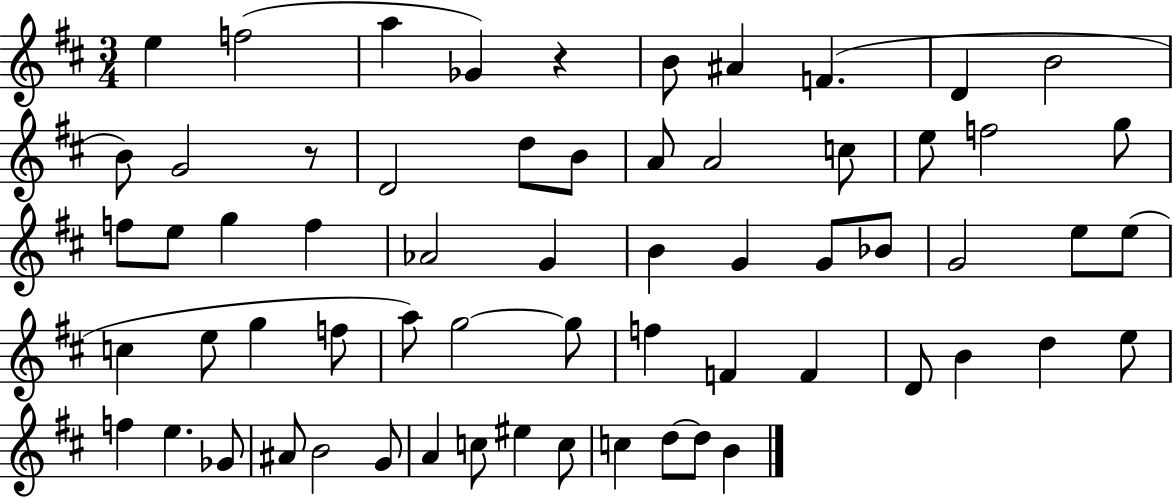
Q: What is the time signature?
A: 3/4